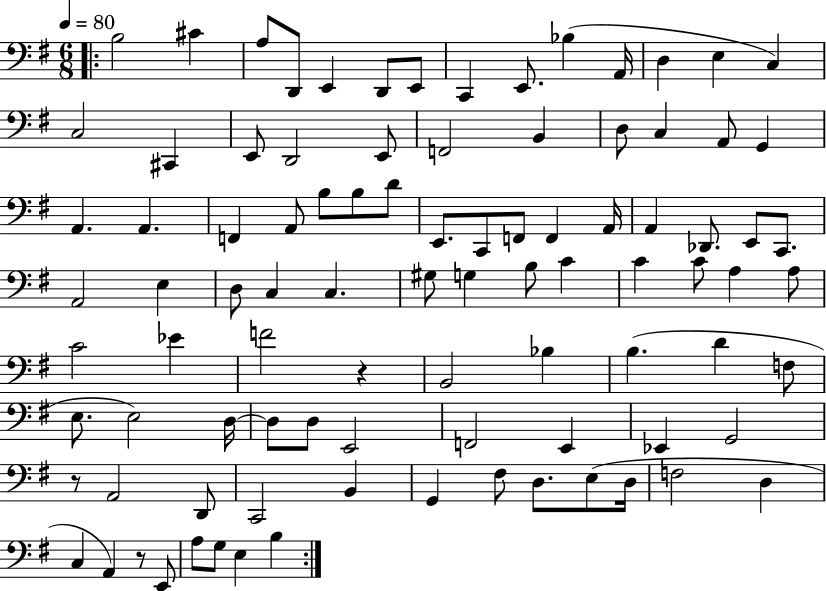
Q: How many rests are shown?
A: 3